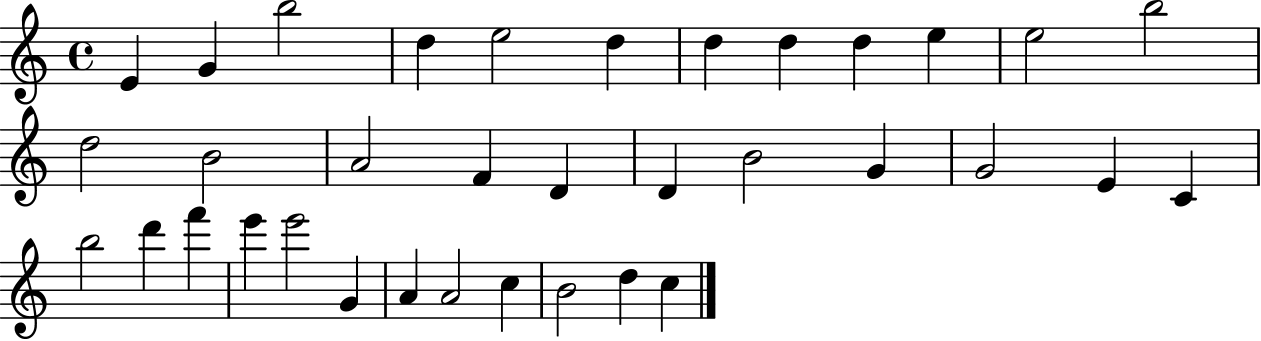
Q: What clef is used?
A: treble